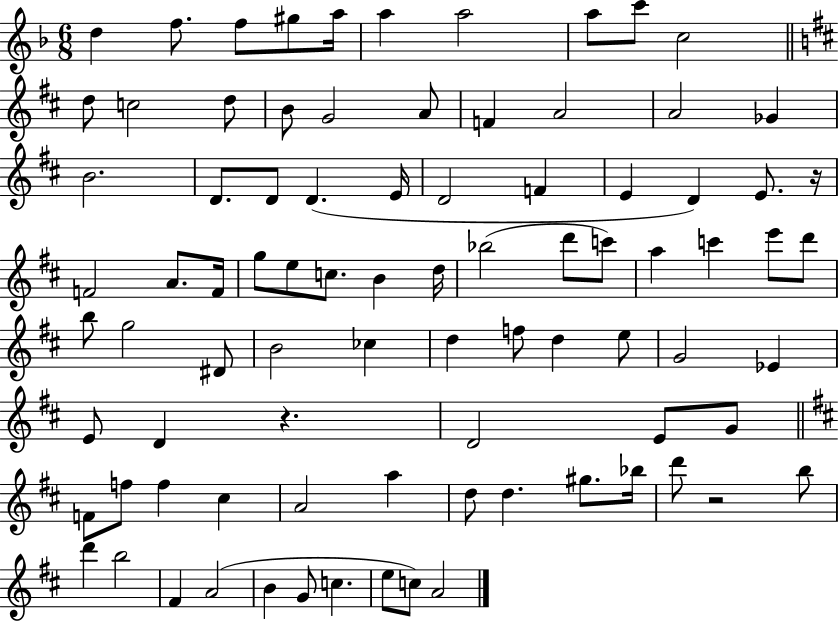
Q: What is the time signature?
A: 6/8